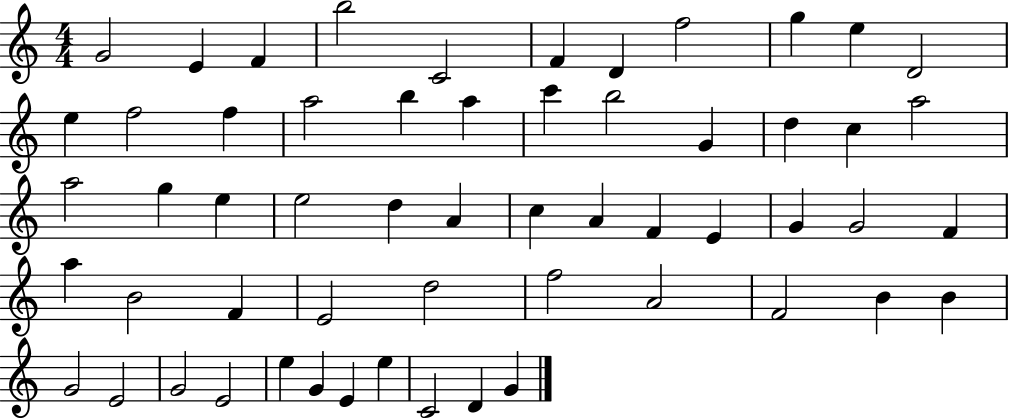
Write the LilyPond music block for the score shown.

{
  \clef treble
  \numericTimeSignature
  \time 4/4
  \key c \major
  g'2 e'4 f'4 | b''2 c'2 | f'4 d'4 f''2 | g''4 e''4 d'2 | \break e''4 f''2 f''4 | a''2 b''4 a''4 | c'''4 b''2 g'4 | d''4 c''4 a''2 | \break a''2 g''4 e''4 | e''2 d''4 a'4 | c''4 a'4 f'4 e'4 | g'4 g'2 f'4 | \break a''4 b'2 f'4 | e'2 d''2 | f''2 a'2 | f'2 b'4 b'4 | \break g'2 e'2 | g'2 e'2 | e''4 g'4 e'4 e''4 | c'2 d'4 g'4 | \break \bar "|."
}